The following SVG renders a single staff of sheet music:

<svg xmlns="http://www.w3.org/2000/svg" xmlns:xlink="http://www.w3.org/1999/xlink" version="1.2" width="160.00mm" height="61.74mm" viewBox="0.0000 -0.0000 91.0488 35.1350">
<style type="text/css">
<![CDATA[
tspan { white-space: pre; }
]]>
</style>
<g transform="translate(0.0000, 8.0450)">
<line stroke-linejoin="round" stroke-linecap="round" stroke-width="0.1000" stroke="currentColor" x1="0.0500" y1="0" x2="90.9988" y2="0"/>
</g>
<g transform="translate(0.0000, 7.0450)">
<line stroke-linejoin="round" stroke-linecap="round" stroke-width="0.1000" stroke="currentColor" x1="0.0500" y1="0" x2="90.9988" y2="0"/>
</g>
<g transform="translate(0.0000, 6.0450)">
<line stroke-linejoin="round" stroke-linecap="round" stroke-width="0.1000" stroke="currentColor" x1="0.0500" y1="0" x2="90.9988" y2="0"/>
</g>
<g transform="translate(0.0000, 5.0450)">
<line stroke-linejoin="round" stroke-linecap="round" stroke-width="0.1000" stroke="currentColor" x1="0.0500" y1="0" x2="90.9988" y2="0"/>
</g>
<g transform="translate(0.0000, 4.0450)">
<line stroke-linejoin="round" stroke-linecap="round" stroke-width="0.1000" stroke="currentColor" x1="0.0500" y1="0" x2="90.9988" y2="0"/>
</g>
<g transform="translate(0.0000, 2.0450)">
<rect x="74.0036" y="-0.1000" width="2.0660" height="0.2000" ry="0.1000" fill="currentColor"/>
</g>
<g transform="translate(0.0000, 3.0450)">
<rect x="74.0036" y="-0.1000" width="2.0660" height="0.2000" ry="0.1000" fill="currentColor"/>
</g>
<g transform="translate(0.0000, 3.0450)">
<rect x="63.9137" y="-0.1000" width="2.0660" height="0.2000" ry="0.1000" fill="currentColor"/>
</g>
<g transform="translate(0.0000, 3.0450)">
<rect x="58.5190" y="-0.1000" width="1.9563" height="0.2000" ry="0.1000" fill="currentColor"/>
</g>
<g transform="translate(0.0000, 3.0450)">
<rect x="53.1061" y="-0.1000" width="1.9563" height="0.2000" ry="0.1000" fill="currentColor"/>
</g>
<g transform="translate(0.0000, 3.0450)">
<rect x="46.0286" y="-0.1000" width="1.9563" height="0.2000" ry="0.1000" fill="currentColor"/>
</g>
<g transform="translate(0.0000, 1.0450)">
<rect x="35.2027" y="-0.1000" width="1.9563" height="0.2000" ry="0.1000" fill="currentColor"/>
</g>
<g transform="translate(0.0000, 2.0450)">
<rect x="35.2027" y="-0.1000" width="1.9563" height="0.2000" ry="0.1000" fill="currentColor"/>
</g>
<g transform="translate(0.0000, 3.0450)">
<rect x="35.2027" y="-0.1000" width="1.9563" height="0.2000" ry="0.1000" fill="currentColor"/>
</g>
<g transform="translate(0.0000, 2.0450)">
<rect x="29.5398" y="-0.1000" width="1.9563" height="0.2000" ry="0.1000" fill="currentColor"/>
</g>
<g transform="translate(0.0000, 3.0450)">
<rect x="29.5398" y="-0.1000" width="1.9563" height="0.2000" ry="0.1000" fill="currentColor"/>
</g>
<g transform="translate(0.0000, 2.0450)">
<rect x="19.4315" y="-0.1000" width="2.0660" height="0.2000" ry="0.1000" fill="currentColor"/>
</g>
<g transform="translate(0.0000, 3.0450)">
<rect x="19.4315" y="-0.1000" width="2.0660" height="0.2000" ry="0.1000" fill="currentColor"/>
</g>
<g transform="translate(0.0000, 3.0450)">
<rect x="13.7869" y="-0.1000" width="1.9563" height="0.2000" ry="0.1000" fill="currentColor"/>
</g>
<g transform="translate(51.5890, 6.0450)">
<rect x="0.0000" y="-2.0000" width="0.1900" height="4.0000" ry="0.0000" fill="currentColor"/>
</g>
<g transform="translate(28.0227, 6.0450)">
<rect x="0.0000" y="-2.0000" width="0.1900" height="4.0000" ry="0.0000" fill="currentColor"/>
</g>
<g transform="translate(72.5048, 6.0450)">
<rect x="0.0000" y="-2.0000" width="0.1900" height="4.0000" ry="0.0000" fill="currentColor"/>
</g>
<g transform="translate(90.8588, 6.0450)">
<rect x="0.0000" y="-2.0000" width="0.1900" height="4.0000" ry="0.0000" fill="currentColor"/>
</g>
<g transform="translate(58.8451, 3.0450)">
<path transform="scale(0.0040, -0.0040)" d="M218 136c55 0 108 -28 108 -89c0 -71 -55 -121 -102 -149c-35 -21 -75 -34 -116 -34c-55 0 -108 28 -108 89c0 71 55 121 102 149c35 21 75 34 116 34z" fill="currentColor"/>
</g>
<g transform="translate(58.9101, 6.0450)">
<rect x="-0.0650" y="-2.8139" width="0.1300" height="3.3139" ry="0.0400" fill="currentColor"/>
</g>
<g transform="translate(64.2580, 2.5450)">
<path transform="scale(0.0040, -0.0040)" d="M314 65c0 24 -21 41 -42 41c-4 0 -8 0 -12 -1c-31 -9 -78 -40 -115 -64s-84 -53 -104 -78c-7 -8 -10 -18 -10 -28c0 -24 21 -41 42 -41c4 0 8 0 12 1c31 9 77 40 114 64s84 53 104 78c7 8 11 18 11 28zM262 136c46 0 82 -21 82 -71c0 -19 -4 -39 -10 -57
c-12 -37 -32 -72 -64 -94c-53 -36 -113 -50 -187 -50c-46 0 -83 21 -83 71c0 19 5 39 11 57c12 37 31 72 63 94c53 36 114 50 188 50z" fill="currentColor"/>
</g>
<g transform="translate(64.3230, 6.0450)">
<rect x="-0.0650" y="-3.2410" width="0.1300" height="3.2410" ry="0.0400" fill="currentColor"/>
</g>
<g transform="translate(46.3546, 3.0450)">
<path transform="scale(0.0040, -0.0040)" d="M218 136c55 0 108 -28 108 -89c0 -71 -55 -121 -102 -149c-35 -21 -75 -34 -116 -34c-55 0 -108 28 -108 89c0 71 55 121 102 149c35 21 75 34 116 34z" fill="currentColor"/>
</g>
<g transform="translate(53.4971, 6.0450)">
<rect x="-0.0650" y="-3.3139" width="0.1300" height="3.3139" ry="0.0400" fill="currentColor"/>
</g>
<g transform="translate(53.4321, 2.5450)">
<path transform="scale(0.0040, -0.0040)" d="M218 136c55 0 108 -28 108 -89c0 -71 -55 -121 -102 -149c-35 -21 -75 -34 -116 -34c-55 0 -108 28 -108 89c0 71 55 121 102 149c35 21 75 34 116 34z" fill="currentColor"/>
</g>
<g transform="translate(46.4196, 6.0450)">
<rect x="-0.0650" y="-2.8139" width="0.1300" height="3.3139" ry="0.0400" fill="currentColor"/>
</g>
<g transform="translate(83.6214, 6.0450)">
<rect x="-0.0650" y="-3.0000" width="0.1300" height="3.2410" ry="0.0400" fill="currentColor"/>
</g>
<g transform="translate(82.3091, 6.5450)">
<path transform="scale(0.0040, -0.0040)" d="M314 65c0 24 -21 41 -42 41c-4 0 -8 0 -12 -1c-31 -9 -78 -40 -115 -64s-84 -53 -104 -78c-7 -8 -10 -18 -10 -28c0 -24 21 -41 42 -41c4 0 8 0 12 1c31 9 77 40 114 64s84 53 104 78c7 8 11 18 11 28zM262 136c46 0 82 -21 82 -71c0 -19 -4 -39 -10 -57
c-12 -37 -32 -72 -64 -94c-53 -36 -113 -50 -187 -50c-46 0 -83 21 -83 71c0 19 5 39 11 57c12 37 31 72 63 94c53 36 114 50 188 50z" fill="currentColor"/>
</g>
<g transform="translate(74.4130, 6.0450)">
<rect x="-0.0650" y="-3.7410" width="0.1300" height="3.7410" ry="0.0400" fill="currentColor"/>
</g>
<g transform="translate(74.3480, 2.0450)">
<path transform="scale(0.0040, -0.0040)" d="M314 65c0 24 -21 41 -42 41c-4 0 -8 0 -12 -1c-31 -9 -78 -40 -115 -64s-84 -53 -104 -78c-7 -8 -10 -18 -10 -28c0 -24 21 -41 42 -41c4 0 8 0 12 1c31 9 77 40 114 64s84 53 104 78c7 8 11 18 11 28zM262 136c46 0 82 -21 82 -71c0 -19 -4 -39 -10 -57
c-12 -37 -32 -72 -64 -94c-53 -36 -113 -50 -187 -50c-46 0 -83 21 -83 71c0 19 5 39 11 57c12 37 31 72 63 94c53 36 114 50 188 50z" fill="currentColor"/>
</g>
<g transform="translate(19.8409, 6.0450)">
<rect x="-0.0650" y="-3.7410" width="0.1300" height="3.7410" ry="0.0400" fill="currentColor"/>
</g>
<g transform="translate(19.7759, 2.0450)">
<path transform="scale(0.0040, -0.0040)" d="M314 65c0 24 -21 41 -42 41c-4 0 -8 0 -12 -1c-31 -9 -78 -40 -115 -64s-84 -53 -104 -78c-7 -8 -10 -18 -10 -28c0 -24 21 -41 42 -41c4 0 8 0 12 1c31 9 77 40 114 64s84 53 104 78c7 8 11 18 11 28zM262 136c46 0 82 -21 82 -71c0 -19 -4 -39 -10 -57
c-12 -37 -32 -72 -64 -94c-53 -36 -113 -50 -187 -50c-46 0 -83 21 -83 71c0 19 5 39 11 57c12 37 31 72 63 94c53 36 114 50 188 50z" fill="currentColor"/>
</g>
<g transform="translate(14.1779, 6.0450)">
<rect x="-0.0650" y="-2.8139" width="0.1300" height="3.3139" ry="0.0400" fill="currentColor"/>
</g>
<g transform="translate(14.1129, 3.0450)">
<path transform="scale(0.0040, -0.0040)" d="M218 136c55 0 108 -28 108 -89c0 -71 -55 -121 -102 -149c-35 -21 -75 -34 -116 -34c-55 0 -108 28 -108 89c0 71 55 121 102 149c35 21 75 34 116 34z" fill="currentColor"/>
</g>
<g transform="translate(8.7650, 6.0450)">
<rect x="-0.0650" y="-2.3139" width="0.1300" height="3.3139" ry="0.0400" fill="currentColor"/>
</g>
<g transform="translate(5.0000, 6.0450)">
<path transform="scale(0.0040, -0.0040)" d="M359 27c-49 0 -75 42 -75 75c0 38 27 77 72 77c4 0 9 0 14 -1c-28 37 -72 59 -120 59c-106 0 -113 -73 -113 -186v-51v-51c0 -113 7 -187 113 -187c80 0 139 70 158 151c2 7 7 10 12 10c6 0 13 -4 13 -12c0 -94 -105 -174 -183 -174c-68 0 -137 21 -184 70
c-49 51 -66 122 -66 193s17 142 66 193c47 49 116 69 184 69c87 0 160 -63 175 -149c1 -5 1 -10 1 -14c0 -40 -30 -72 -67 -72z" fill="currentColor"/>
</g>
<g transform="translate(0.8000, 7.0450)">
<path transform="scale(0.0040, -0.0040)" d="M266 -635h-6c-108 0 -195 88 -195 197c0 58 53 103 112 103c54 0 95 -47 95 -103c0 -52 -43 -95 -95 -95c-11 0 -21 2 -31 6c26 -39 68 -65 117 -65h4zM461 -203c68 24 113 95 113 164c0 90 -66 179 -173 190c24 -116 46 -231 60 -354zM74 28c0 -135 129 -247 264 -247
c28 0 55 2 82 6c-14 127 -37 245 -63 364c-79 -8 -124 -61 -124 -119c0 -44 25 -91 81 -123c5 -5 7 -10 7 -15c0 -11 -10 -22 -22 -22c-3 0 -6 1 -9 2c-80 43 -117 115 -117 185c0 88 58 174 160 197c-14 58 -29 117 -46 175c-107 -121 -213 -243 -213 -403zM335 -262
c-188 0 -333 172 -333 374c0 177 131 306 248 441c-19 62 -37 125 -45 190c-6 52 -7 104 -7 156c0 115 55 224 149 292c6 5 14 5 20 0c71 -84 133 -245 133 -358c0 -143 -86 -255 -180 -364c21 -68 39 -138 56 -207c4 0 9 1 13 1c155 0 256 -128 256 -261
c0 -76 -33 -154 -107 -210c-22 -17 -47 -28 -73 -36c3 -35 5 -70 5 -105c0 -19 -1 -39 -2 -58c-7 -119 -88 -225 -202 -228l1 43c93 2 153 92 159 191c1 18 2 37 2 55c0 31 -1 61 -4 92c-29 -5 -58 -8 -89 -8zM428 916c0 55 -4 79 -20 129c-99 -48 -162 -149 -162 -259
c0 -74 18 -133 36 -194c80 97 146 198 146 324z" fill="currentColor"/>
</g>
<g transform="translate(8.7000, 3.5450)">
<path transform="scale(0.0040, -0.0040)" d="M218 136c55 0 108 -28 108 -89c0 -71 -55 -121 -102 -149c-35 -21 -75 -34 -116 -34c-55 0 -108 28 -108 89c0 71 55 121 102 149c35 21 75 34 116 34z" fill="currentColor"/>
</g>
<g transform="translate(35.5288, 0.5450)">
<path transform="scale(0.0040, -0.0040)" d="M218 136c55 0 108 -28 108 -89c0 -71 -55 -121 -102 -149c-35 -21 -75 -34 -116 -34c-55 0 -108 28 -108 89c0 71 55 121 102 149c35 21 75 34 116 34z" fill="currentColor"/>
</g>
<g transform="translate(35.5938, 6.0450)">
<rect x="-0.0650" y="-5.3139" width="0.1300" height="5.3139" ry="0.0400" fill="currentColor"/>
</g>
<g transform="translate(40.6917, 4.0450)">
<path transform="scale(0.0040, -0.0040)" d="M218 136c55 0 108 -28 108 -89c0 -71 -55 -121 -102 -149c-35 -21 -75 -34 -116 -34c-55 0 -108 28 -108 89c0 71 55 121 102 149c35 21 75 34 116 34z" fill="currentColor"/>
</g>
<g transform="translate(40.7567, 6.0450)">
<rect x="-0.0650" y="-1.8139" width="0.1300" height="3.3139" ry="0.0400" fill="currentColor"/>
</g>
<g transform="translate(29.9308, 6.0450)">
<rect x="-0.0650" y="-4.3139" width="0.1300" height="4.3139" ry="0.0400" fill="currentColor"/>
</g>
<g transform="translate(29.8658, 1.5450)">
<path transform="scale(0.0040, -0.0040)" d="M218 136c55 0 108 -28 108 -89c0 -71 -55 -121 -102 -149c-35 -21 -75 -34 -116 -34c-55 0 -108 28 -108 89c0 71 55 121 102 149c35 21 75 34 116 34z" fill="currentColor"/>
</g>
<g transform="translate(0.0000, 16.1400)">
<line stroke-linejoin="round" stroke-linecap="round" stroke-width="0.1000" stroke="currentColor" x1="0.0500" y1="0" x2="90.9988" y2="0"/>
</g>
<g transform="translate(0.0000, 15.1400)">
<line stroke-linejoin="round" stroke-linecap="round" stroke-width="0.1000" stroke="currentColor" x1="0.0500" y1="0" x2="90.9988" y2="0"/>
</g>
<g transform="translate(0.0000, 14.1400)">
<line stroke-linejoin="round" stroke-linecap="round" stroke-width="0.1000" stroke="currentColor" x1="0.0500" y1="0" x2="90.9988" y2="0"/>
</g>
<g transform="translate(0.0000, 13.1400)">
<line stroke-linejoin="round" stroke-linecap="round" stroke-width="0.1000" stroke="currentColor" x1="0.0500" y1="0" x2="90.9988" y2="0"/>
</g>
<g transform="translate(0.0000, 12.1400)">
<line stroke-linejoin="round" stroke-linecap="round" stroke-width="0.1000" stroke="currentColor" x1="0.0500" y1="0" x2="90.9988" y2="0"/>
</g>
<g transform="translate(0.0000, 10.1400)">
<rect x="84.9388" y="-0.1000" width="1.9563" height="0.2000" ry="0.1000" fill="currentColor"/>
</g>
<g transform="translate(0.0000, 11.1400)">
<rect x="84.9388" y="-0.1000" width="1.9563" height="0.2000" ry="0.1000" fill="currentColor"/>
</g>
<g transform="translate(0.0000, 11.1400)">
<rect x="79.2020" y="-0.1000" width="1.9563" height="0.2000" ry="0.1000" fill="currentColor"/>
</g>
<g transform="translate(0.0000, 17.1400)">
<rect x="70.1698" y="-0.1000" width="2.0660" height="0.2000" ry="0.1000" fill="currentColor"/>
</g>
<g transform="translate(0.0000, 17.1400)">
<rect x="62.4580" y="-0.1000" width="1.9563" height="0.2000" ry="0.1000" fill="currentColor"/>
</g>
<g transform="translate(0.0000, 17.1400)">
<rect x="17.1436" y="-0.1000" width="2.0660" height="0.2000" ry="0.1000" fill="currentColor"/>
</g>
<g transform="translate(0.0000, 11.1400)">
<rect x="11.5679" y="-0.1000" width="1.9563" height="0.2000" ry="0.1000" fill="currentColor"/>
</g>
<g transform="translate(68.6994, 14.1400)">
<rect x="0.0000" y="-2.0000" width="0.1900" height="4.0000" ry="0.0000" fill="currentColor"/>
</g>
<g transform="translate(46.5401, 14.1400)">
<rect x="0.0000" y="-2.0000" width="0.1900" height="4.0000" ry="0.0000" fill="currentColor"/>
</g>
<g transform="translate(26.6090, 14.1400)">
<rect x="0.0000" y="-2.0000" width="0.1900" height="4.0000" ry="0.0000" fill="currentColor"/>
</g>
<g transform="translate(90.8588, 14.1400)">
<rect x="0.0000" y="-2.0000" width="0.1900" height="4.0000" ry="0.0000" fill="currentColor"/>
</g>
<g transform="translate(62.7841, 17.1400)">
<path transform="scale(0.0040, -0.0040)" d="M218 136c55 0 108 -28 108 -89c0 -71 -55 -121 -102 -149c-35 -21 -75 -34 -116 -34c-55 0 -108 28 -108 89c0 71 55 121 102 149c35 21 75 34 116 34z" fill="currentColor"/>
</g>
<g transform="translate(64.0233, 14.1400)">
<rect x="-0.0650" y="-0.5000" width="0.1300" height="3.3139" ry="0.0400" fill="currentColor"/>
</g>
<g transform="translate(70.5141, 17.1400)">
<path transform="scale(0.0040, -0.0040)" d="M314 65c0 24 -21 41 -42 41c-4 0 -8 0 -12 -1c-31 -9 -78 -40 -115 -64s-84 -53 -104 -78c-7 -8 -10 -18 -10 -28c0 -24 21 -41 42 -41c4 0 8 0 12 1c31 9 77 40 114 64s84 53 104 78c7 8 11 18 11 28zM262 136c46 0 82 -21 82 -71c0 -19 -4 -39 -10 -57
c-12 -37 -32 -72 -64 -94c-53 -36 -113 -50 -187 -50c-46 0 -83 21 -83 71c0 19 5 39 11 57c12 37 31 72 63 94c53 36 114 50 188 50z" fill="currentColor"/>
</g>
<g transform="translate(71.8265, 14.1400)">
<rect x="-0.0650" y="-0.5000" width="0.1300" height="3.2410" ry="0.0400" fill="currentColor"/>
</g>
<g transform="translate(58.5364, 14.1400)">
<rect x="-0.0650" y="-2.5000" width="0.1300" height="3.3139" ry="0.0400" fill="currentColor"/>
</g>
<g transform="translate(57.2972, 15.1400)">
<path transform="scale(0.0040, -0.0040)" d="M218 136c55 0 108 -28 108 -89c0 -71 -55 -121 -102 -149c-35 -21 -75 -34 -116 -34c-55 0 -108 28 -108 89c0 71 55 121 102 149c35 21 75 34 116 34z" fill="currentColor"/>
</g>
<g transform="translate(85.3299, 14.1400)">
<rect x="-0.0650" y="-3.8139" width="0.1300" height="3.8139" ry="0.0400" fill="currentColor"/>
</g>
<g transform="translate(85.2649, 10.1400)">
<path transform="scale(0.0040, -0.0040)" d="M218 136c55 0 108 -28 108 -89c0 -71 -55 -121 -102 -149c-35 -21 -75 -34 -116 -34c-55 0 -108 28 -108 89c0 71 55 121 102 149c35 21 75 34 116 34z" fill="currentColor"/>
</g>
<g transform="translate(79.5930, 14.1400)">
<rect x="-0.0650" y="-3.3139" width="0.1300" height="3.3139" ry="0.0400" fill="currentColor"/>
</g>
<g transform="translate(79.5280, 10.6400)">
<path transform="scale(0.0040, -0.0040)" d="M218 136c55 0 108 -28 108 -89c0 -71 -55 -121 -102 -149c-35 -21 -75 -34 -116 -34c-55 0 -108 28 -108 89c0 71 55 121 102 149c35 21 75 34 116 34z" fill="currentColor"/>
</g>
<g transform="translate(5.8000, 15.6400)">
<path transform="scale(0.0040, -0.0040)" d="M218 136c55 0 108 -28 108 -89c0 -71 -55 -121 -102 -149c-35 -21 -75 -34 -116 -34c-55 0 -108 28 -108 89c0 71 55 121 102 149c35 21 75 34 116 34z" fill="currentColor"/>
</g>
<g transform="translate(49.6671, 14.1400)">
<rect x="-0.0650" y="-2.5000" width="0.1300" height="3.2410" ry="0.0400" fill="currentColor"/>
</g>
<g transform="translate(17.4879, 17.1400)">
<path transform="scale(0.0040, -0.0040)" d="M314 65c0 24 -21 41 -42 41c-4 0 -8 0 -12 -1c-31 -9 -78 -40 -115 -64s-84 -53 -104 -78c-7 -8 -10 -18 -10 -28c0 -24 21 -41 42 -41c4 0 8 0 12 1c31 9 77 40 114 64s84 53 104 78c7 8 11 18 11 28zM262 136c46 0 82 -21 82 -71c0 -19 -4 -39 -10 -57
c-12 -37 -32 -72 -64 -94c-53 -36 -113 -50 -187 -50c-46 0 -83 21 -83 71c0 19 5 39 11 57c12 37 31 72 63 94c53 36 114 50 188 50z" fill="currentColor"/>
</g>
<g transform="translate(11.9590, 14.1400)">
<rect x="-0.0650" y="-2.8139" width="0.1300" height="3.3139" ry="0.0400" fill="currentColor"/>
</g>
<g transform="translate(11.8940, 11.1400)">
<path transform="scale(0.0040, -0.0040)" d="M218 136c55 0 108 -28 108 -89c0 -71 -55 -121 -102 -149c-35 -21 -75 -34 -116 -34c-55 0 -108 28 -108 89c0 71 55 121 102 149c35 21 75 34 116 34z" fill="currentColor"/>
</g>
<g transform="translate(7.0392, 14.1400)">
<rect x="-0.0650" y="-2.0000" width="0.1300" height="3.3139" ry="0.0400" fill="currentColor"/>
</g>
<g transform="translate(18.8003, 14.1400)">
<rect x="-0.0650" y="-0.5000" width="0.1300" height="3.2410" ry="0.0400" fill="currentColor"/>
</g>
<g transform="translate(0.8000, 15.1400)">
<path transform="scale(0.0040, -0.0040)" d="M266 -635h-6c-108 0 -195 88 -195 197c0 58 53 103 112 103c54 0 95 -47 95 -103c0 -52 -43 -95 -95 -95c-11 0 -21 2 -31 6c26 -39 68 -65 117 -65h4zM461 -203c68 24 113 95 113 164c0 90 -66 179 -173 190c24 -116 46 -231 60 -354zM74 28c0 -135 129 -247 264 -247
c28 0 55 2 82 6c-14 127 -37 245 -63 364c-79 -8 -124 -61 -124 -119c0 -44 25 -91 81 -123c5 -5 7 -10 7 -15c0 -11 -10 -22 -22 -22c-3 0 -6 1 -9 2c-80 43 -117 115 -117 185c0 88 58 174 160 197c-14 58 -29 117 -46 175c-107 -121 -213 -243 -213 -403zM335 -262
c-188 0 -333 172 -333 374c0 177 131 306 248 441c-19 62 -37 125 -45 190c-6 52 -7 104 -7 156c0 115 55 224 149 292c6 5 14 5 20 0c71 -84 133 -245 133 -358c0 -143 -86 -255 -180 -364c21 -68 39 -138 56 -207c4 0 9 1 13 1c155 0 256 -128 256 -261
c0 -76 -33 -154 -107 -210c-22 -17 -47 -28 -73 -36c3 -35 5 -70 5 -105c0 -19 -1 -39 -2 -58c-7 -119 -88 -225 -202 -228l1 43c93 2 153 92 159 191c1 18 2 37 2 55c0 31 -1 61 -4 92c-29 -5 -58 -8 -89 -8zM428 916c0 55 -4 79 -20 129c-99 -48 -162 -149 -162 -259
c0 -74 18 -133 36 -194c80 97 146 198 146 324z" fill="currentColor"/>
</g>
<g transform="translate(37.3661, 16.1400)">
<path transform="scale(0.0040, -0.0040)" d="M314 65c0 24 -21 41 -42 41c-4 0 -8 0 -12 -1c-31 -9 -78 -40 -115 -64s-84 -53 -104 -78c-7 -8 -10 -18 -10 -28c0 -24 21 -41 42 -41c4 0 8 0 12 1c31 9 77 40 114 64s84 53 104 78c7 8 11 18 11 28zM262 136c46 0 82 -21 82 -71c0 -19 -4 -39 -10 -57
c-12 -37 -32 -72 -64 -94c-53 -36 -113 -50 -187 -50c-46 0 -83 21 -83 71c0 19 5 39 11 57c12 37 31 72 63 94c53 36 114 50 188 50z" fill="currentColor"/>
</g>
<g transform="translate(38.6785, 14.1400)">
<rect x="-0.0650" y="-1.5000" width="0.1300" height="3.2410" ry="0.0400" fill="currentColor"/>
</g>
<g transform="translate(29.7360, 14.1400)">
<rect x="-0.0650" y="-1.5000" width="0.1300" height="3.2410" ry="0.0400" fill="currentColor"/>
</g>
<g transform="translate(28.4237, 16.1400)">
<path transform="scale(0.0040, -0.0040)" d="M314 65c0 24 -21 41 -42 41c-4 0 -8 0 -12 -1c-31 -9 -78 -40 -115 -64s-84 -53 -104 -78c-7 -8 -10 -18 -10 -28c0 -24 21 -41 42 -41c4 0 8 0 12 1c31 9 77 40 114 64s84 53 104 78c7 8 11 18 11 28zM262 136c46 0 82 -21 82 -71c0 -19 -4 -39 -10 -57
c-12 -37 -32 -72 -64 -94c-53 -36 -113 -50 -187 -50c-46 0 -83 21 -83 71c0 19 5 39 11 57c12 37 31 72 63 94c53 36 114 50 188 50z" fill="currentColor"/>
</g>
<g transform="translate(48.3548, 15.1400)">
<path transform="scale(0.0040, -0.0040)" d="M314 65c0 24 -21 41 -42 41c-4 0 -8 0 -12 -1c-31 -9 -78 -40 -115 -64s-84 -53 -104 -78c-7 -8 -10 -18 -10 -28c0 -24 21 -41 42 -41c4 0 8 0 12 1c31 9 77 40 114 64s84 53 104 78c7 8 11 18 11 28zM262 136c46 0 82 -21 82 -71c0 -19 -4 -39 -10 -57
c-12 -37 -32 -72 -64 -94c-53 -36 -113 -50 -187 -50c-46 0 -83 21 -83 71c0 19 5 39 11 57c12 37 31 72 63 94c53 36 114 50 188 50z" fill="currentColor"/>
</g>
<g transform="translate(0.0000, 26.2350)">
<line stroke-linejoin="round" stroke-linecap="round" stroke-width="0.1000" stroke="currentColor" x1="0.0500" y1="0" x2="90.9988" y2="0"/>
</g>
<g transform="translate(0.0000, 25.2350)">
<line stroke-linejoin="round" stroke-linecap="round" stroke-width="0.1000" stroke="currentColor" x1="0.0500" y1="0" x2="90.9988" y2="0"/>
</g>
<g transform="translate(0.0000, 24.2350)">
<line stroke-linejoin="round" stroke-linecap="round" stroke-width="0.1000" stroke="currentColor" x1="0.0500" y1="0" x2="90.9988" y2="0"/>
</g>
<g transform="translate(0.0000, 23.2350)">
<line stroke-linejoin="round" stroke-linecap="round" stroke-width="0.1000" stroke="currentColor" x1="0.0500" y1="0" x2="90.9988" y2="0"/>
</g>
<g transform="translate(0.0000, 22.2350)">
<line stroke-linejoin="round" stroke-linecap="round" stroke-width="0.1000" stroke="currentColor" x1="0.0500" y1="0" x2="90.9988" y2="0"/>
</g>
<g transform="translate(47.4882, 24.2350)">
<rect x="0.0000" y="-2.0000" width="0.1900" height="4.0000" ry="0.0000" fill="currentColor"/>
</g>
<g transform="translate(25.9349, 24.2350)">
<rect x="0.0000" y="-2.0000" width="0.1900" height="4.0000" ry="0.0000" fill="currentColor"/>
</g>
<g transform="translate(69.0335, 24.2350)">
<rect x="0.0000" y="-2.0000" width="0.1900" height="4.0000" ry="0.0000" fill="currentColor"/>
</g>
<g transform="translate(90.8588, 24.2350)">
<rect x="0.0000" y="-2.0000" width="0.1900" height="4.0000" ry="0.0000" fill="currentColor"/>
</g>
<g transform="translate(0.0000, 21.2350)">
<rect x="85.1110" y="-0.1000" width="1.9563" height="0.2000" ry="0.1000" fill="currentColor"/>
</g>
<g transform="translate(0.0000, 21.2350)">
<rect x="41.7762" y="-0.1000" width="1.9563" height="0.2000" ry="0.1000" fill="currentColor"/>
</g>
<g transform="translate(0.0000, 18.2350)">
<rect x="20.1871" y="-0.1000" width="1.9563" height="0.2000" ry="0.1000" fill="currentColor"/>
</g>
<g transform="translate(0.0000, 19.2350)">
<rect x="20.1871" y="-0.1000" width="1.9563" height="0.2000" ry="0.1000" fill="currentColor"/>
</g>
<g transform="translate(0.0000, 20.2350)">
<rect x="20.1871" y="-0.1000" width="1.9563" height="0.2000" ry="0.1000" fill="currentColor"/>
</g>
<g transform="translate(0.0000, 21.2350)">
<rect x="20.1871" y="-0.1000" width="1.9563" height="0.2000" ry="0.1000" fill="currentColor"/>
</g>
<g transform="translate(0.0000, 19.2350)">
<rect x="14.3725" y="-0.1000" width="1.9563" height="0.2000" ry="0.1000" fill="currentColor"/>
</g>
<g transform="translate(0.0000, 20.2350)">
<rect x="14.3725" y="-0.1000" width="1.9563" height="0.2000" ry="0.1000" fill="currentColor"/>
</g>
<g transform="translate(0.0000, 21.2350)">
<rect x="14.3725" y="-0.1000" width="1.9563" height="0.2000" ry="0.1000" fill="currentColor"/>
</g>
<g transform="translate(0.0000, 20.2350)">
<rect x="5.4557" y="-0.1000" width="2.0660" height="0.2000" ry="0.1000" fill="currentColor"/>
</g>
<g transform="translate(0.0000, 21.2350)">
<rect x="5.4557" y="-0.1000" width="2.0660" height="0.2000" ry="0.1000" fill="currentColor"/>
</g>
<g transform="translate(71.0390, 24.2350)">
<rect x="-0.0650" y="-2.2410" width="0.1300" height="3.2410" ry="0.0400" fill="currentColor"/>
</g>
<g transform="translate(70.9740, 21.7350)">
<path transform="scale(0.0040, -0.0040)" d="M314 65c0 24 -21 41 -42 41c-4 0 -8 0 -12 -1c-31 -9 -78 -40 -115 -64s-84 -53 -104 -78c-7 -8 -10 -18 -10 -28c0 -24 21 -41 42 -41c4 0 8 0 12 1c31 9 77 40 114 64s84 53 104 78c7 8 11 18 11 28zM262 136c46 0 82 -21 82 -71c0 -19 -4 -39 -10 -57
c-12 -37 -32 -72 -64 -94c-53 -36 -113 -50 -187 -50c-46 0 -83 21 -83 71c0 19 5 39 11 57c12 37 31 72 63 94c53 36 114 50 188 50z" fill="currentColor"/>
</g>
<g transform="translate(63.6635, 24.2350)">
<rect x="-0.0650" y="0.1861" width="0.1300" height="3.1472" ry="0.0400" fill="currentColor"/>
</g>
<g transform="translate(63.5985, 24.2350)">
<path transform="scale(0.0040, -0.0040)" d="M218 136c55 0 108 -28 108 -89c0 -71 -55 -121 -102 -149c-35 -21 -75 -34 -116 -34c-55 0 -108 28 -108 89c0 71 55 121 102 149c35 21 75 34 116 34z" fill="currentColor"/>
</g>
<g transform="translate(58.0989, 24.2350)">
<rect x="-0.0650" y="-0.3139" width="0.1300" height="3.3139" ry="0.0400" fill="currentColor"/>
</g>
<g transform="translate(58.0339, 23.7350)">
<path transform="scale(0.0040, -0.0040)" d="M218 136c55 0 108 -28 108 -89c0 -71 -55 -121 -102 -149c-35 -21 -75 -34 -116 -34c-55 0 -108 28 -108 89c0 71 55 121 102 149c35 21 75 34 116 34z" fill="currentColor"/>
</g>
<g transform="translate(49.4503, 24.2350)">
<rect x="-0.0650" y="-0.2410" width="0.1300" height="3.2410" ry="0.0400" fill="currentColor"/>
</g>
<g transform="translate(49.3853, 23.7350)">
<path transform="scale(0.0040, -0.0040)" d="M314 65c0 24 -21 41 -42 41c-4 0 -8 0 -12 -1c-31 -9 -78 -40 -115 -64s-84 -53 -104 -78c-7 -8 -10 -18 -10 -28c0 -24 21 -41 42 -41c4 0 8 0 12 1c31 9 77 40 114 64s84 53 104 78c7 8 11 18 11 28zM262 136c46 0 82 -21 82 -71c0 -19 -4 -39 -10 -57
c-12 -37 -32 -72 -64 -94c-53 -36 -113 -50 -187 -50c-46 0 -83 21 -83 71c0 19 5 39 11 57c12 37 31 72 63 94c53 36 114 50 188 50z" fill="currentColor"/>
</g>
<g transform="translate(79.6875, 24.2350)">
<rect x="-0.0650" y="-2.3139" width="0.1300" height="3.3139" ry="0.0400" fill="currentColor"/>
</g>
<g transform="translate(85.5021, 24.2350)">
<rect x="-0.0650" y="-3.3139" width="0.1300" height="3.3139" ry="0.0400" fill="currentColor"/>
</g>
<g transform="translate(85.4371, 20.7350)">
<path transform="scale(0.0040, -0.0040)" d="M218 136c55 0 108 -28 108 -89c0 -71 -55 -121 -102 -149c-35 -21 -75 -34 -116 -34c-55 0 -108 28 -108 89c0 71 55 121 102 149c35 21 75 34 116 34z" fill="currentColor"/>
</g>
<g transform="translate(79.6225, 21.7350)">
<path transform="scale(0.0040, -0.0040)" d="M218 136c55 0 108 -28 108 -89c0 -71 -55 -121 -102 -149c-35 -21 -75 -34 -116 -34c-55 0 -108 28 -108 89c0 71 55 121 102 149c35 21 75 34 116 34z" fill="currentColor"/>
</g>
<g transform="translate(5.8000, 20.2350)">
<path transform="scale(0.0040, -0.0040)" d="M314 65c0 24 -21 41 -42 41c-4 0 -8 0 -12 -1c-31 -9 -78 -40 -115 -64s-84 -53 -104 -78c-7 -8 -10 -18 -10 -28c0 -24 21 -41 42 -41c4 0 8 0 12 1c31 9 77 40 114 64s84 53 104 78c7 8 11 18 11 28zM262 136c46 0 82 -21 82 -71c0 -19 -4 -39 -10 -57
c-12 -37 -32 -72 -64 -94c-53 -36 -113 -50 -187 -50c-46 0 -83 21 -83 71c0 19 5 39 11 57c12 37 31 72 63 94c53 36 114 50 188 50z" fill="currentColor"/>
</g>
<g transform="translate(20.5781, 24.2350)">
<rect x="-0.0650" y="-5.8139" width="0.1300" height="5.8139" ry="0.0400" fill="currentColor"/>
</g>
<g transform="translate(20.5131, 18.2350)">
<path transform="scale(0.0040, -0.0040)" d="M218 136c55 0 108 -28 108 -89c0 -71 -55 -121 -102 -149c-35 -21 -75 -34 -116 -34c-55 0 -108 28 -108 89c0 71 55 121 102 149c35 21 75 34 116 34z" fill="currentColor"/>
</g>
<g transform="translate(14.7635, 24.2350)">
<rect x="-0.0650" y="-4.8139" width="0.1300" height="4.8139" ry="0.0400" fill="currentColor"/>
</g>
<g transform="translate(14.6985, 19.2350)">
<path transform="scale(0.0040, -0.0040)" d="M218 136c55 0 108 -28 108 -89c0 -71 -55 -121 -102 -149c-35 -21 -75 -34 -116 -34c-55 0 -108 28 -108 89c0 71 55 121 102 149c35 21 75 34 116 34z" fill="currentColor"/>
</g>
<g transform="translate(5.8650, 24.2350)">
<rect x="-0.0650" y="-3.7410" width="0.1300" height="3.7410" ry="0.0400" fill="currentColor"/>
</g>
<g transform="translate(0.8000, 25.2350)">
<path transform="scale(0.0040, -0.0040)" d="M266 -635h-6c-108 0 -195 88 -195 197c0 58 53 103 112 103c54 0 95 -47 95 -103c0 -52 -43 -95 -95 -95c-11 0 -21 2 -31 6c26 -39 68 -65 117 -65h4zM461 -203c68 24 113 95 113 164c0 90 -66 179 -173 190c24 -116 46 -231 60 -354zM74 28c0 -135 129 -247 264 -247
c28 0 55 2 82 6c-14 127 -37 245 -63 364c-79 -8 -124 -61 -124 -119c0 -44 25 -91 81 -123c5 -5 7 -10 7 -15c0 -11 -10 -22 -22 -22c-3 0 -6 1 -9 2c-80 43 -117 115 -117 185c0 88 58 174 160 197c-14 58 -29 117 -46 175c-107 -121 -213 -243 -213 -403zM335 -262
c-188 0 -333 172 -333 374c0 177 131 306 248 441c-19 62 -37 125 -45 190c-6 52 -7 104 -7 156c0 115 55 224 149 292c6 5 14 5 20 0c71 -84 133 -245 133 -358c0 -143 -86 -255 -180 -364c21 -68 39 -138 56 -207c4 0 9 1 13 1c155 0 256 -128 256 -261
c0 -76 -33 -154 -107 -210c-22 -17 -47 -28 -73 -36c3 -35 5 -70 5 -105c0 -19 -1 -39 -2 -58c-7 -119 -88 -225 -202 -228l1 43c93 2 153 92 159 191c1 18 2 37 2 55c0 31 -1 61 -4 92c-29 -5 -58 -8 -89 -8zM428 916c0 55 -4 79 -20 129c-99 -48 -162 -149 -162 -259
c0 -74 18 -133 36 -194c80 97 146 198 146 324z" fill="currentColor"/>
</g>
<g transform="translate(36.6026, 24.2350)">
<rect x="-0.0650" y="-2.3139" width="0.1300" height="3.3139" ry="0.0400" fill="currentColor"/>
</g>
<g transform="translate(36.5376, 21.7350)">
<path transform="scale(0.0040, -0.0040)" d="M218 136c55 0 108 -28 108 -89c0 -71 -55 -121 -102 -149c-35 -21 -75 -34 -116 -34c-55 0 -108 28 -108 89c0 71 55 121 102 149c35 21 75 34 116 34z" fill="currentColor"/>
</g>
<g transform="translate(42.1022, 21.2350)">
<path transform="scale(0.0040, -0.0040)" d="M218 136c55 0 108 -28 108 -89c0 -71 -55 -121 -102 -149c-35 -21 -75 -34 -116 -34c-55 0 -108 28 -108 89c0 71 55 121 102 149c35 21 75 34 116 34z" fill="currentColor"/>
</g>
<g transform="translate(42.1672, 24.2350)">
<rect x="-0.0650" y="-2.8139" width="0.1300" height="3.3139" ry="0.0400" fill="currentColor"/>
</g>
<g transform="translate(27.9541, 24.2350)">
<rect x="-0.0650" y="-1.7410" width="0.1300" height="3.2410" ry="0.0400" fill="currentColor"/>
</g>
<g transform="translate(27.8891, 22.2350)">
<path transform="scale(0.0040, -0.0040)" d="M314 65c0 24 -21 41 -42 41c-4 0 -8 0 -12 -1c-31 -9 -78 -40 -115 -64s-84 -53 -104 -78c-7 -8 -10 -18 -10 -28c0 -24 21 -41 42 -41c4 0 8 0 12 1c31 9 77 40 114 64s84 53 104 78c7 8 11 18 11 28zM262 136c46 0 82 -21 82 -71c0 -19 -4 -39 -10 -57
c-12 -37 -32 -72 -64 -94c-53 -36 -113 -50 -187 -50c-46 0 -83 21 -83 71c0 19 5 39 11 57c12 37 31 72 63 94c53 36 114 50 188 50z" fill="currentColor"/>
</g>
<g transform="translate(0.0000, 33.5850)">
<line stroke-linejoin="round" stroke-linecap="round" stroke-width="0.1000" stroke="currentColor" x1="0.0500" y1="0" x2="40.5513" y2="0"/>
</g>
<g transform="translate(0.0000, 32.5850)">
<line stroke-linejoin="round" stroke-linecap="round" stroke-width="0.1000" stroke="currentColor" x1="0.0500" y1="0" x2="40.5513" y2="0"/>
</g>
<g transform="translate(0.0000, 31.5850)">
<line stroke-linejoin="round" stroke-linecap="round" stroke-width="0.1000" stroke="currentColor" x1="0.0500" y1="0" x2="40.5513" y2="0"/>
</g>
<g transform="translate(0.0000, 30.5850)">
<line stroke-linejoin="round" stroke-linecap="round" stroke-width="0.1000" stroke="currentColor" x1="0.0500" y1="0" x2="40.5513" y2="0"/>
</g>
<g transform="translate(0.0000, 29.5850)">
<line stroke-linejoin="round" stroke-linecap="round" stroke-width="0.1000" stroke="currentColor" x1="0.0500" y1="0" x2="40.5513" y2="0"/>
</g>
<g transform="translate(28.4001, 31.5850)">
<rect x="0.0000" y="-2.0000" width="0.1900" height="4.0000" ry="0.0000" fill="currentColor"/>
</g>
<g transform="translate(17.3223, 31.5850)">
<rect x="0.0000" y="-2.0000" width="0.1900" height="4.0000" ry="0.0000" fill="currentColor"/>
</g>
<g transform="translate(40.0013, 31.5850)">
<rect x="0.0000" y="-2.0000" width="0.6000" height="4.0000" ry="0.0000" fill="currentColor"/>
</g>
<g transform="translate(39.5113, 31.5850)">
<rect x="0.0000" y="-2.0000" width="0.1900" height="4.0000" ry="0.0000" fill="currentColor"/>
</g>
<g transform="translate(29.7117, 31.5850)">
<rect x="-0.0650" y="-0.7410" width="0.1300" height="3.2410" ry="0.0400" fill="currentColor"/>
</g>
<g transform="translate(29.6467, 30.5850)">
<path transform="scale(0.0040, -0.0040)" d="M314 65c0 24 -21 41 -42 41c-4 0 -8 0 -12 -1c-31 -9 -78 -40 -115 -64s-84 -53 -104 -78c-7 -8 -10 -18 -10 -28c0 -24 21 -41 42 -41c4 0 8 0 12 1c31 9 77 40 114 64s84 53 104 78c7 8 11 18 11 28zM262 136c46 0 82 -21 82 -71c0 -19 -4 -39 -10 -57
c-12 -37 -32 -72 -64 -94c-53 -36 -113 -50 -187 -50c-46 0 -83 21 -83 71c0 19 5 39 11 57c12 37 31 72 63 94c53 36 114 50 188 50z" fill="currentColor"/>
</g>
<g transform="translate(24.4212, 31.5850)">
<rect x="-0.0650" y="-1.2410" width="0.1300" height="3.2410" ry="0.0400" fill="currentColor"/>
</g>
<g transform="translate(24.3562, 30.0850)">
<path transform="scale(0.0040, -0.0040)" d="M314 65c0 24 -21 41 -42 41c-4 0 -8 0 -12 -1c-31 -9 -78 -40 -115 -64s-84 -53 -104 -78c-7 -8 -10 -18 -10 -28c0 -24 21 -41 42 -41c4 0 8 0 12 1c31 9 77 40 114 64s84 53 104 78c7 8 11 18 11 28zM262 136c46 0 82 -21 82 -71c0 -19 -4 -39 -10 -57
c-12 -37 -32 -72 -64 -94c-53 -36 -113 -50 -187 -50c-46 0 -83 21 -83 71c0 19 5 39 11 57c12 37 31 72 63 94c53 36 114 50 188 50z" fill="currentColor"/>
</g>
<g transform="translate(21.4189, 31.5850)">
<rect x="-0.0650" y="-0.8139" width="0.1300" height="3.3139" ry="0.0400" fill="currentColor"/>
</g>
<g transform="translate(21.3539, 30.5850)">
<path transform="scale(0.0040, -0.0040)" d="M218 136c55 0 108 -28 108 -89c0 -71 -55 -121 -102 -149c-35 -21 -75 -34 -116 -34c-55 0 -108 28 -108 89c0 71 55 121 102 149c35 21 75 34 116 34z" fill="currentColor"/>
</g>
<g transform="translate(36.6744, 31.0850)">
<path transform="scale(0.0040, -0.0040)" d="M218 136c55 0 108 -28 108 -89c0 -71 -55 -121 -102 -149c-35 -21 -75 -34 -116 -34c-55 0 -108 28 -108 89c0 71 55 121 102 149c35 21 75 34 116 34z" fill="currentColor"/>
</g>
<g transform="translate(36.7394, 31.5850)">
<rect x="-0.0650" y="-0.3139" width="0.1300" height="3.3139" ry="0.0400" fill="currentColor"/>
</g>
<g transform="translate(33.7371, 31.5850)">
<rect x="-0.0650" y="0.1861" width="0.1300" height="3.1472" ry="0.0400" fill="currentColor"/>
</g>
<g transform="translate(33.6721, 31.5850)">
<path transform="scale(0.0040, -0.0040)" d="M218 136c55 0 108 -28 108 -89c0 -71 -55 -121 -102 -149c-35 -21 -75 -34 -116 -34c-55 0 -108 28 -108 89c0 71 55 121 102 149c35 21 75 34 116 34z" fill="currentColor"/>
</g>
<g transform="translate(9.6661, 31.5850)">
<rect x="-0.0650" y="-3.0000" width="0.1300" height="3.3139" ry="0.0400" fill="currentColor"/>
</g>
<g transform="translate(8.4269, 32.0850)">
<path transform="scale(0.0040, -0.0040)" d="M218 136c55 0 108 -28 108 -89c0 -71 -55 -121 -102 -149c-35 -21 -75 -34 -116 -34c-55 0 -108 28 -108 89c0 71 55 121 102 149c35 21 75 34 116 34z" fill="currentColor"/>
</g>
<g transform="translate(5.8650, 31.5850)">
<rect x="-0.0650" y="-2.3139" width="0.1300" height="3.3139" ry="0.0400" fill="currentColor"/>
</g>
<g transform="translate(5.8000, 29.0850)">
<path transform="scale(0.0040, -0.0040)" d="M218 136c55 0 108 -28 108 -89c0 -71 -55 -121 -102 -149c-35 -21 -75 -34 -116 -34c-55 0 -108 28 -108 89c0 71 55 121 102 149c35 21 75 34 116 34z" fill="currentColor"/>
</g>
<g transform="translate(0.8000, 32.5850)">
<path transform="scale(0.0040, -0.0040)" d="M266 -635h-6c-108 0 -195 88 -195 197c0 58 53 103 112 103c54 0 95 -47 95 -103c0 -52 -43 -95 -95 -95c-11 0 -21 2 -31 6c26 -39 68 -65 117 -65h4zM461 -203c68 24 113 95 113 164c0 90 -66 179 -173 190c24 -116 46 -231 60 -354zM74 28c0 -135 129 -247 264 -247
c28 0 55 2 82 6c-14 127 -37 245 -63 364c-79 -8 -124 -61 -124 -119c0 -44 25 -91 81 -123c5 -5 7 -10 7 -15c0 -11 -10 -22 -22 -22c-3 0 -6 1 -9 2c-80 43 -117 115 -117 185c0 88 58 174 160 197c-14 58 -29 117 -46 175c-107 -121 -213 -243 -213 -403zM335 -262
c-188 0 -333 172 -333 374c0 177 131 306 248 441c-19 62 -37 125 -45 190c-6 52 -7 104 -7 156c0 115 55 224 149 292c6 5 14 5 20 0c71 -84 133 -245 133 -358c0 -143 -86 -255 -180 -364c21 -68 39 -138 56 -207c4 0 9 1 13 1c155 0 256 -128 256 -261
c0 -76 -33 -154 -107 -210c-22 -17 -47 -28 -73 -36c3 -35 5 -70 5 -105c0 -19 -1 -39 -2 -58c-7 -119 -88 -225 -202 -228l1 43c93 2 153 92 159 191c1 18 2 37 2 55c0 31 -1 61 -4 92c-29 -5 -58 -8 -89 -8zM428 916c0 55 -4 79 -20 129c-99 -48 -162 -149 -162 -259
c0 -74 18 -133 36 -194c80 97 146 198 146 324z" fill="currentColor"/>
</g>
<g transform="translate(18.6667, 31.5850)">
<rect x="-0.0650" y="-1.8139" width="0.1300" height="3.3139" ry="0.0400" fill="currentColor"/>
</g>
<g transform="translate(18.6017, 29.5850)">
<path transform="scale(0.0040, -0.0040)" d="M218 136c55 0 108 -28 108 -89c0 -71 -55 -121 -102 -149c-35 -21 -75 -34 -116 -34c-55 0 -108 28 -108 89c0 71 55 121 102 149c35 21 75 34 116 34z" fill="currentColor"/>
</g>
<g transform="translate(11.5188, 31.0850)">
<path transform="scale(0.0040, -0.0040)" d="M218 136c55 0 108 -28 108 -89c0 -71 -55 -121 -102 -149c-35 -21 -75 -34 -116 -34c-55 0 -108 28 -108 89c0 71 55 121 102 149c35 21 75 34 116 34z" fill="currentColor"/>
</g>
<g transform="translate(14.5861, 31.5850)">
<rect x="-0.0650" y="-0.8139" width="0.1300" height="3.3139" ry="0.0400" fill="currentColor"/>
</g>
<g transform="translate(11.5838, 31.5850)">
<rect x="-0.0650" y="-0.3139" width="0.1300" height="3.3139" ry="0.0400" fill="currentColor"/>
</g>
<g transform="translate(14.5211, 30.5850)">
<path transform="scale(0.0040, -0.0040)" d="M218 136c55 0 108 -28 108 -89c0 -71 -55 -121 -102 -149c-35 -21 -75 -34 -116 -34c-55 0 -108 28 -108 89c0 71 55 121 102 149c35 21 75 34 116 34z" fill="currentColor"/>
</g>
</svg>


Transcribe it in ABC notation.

X:1
T:
M:C
L:1/8
K:C
g2 a2 c'4 | d'2 f'2 f2 a2 | b2 a2 b4 | c'4 A4 |
F2 a2 C4 | E4 E4 | G4 G2 C2 | C4 b2 c'2 |
c'4 e'2 g'2 | f4 g2 a2 | c4 c2 B2 | g4 g2 b2 |
g2 A2 c2 d2 | f2 d2 e4 | d4 B2 c2 |]